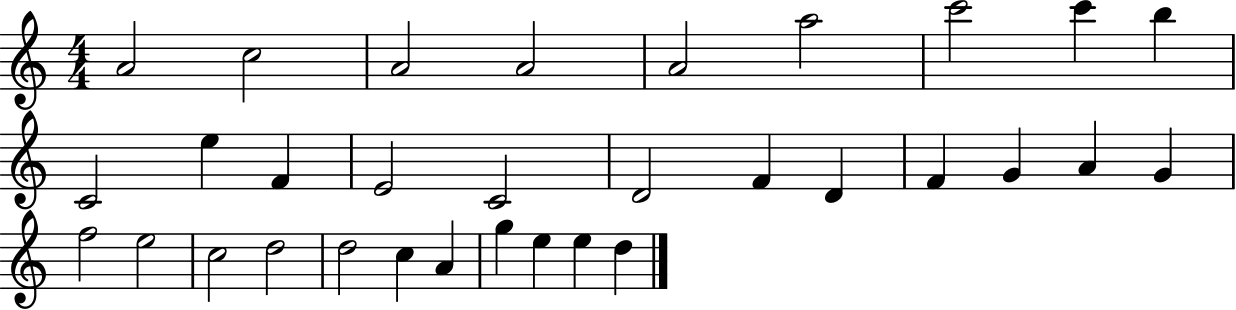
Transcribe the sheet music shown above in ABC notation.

X:1
T:
M:4/4
L:1/8
K:C
A4 c4 | A4 A4 | A4 a4 | c'4 c'2 b2 |
C4 e2 F2 | E4 C4 | D4 F2 D2 | F2 G2 A2 G2 |
f4 e4 | c4 d4 | d4 c2 A2 | g2 e2 e2 d2 |]